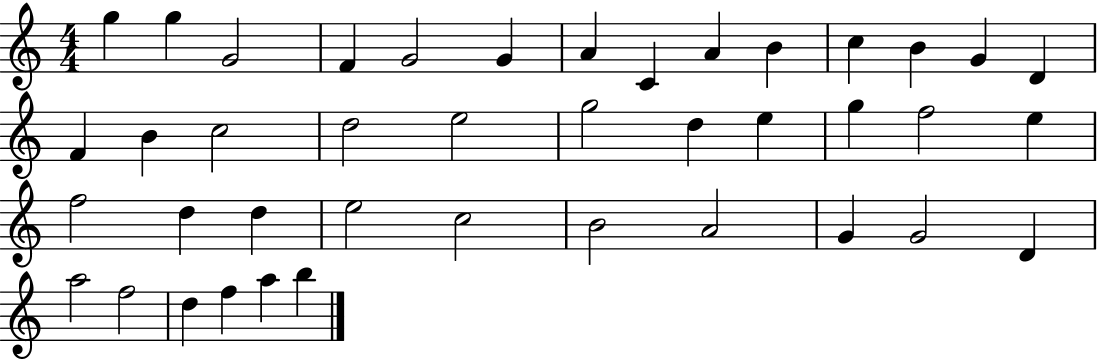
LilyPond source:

{
  \clef treble
  \numericTimeSignature
  \time 4/4
  \key c \major
  g''4 g''4 g'2 | f'4 g'2 g'4 | a'4 c'4 a'4 b'4 | c''4 b'4 g'4 d'4 | \break f'4 b'4 c''2 | d''2 e''2 | g''2 d''4 e''4 | g''4 f''2 e''4 | \break f''2 d''4 d''4 | e''2 c''2 | b'2 a'2 | g'4 g'2 d'4 | \break a''2 f''2 | d''4 f''4 a''4 b''4 | \bar "|."
}